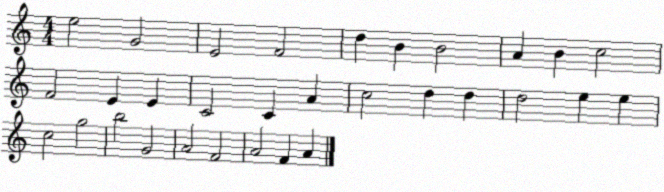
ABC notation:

X:1
T:
M:4/4
L:1/8
K:C
e4 G4 | E4 F4 | d2 B2 B4 | A2 B2 c4 |
F4 E2 E2 | C4 C2 A2 | c4 d2 d2 | d4 e2 e2 |
c4 g4 | b4 G4 | A4 F4 | A4 F2 A2 |]